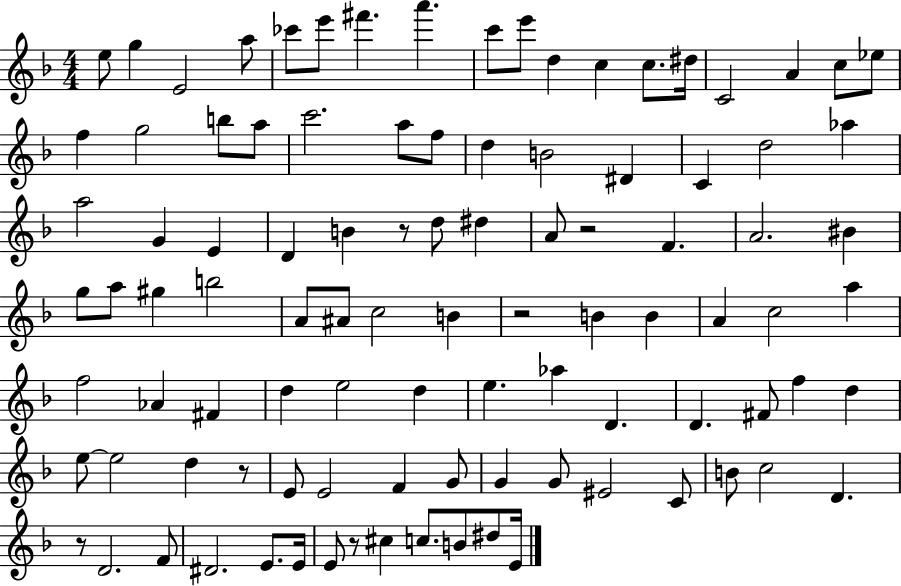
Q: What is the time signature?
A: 4/4